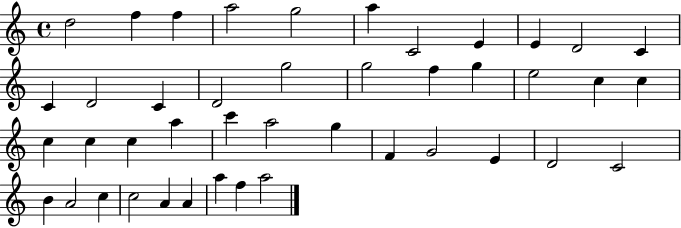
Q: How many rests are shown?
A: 0